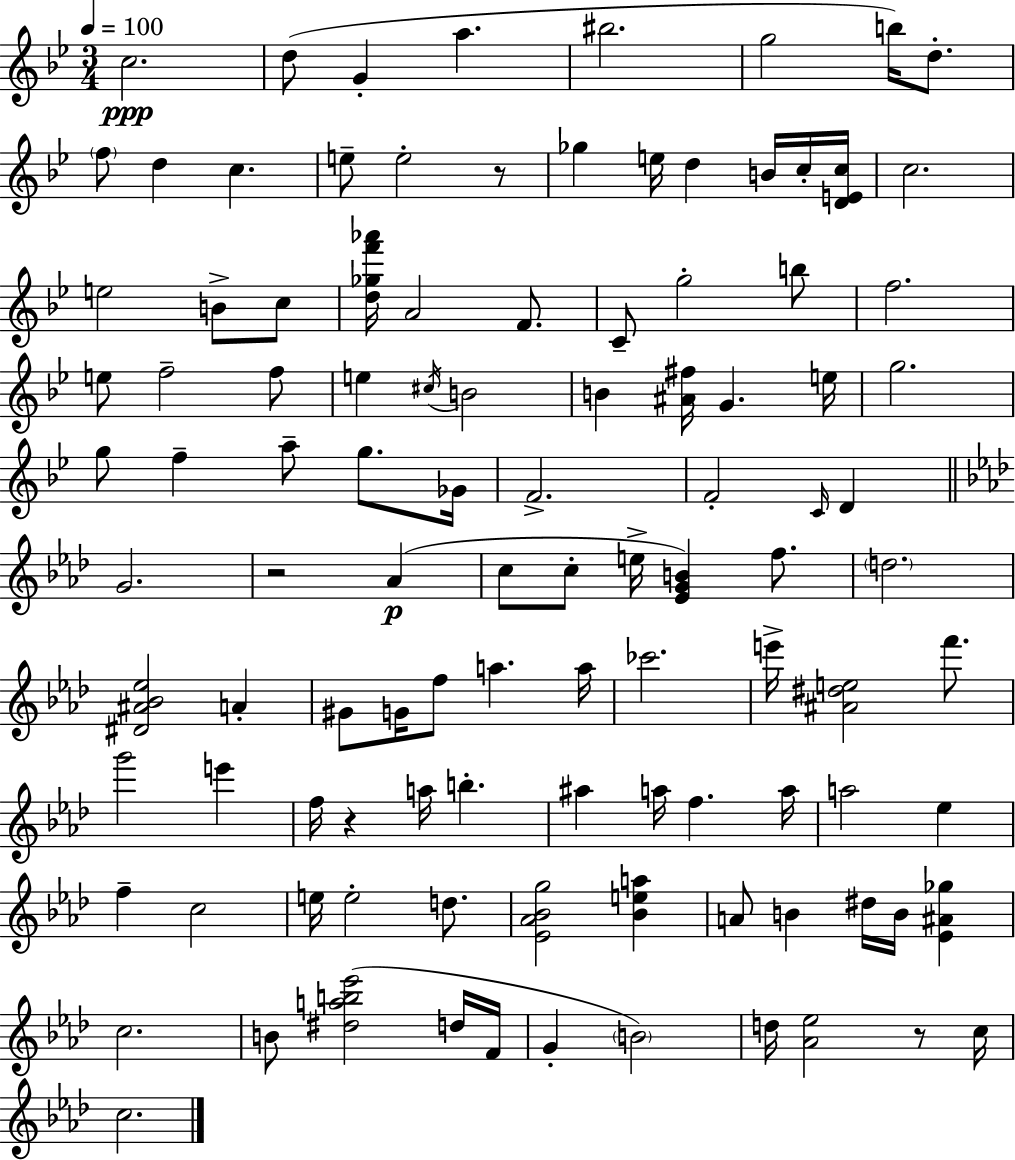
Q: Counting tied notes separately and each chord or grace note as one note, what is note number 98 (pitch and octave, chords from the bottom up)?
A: G4